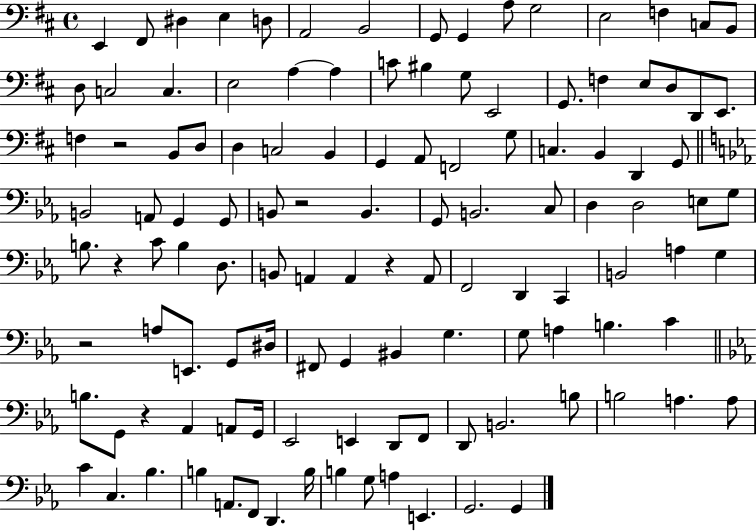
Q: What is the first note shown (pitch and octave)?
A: E2